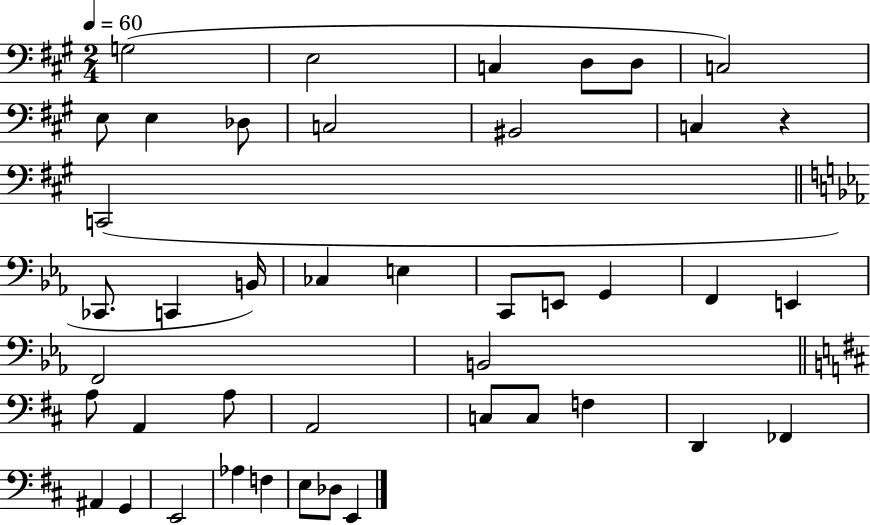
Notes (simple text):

G3/h E3/h C3/q D3/e D3/e C3/h E3/e E3/q Db3/e C3/h B#2/h C3/q R/q C2/h Cb2/e. C2/q B2/s Cb3/q E3/q C2/e E2/e G2/q F2/q E2/q F2/h B2/h A3/e A2/q A3/e A2/h C3/e C3/e F3/q D2/q Fb2/q A#2/q G2/q E2/h Ab3/q F3/q E3/e Db3/e E2/q